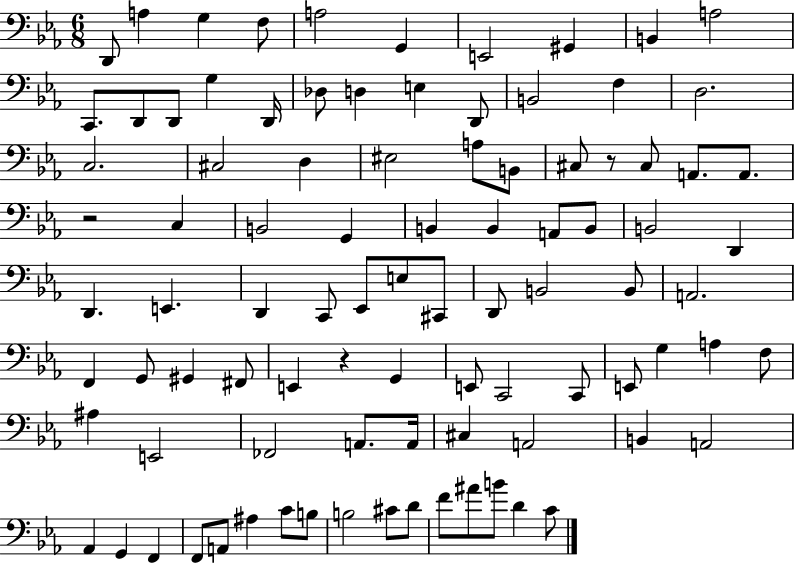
D2/e A3/q G3/q F3/e A3/h G2/q E2/h G#2/q B2/q A3/h C2/e. D2/e D2/e G3/q D2/s Db3/e D3/q E3/q D2/e B2/h F3/q D3/h. C3/h. C#3/h D3/q E#3/h A3/e B2/e C#3/e R/e C#3/e A2/e. A2/e. R/h C3/q B2/h G2/q B2/q B2/q A2/e B2/e B2/h D2/q D2/q. E2/q. D2/q C2/e Eb2/e E3/e C#2/e D2/e B2/h B2/e A2/h. F2/q G2/e G#2/q F#2/e E2/q R/q G2/q E2/e C2/h C2/e E2/e G3/q A3/q F3/e A#3/q E2/h Fb2/h A2/e. A2/s C#3/q A2/h B2/q A2/h Ab2/q G2/q F2/q F2/e A2/e A#3/q C4/e B3/e B3/h C#4/e D4/e F4/e A#4/e B4/e D4/q C4/e